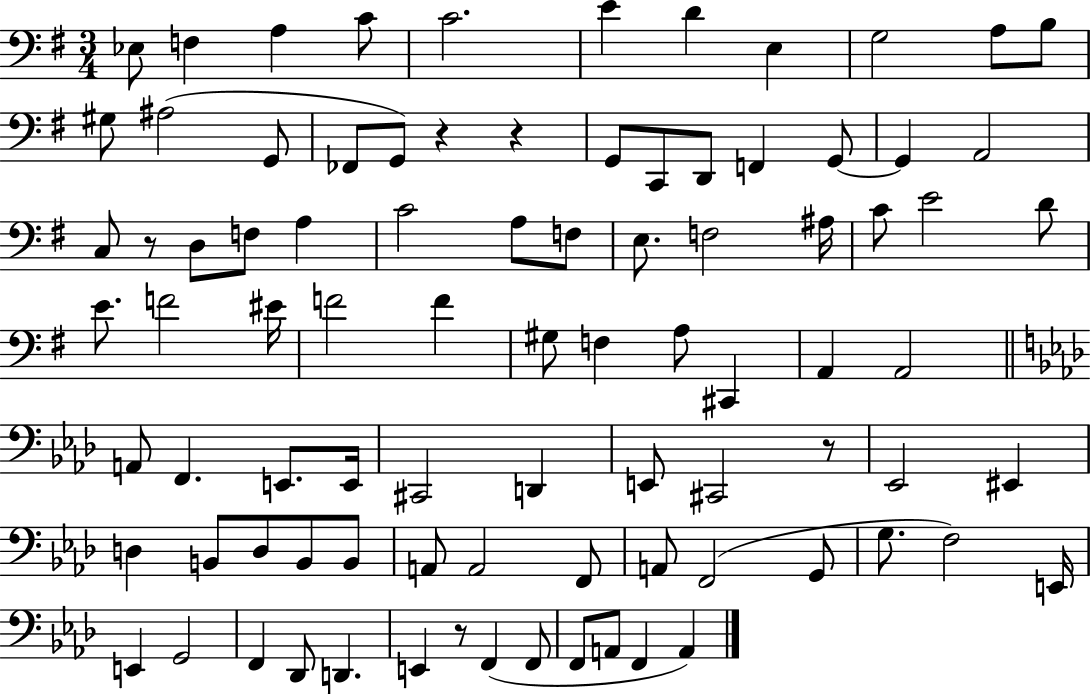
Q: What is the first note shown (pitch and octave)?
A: Eb3